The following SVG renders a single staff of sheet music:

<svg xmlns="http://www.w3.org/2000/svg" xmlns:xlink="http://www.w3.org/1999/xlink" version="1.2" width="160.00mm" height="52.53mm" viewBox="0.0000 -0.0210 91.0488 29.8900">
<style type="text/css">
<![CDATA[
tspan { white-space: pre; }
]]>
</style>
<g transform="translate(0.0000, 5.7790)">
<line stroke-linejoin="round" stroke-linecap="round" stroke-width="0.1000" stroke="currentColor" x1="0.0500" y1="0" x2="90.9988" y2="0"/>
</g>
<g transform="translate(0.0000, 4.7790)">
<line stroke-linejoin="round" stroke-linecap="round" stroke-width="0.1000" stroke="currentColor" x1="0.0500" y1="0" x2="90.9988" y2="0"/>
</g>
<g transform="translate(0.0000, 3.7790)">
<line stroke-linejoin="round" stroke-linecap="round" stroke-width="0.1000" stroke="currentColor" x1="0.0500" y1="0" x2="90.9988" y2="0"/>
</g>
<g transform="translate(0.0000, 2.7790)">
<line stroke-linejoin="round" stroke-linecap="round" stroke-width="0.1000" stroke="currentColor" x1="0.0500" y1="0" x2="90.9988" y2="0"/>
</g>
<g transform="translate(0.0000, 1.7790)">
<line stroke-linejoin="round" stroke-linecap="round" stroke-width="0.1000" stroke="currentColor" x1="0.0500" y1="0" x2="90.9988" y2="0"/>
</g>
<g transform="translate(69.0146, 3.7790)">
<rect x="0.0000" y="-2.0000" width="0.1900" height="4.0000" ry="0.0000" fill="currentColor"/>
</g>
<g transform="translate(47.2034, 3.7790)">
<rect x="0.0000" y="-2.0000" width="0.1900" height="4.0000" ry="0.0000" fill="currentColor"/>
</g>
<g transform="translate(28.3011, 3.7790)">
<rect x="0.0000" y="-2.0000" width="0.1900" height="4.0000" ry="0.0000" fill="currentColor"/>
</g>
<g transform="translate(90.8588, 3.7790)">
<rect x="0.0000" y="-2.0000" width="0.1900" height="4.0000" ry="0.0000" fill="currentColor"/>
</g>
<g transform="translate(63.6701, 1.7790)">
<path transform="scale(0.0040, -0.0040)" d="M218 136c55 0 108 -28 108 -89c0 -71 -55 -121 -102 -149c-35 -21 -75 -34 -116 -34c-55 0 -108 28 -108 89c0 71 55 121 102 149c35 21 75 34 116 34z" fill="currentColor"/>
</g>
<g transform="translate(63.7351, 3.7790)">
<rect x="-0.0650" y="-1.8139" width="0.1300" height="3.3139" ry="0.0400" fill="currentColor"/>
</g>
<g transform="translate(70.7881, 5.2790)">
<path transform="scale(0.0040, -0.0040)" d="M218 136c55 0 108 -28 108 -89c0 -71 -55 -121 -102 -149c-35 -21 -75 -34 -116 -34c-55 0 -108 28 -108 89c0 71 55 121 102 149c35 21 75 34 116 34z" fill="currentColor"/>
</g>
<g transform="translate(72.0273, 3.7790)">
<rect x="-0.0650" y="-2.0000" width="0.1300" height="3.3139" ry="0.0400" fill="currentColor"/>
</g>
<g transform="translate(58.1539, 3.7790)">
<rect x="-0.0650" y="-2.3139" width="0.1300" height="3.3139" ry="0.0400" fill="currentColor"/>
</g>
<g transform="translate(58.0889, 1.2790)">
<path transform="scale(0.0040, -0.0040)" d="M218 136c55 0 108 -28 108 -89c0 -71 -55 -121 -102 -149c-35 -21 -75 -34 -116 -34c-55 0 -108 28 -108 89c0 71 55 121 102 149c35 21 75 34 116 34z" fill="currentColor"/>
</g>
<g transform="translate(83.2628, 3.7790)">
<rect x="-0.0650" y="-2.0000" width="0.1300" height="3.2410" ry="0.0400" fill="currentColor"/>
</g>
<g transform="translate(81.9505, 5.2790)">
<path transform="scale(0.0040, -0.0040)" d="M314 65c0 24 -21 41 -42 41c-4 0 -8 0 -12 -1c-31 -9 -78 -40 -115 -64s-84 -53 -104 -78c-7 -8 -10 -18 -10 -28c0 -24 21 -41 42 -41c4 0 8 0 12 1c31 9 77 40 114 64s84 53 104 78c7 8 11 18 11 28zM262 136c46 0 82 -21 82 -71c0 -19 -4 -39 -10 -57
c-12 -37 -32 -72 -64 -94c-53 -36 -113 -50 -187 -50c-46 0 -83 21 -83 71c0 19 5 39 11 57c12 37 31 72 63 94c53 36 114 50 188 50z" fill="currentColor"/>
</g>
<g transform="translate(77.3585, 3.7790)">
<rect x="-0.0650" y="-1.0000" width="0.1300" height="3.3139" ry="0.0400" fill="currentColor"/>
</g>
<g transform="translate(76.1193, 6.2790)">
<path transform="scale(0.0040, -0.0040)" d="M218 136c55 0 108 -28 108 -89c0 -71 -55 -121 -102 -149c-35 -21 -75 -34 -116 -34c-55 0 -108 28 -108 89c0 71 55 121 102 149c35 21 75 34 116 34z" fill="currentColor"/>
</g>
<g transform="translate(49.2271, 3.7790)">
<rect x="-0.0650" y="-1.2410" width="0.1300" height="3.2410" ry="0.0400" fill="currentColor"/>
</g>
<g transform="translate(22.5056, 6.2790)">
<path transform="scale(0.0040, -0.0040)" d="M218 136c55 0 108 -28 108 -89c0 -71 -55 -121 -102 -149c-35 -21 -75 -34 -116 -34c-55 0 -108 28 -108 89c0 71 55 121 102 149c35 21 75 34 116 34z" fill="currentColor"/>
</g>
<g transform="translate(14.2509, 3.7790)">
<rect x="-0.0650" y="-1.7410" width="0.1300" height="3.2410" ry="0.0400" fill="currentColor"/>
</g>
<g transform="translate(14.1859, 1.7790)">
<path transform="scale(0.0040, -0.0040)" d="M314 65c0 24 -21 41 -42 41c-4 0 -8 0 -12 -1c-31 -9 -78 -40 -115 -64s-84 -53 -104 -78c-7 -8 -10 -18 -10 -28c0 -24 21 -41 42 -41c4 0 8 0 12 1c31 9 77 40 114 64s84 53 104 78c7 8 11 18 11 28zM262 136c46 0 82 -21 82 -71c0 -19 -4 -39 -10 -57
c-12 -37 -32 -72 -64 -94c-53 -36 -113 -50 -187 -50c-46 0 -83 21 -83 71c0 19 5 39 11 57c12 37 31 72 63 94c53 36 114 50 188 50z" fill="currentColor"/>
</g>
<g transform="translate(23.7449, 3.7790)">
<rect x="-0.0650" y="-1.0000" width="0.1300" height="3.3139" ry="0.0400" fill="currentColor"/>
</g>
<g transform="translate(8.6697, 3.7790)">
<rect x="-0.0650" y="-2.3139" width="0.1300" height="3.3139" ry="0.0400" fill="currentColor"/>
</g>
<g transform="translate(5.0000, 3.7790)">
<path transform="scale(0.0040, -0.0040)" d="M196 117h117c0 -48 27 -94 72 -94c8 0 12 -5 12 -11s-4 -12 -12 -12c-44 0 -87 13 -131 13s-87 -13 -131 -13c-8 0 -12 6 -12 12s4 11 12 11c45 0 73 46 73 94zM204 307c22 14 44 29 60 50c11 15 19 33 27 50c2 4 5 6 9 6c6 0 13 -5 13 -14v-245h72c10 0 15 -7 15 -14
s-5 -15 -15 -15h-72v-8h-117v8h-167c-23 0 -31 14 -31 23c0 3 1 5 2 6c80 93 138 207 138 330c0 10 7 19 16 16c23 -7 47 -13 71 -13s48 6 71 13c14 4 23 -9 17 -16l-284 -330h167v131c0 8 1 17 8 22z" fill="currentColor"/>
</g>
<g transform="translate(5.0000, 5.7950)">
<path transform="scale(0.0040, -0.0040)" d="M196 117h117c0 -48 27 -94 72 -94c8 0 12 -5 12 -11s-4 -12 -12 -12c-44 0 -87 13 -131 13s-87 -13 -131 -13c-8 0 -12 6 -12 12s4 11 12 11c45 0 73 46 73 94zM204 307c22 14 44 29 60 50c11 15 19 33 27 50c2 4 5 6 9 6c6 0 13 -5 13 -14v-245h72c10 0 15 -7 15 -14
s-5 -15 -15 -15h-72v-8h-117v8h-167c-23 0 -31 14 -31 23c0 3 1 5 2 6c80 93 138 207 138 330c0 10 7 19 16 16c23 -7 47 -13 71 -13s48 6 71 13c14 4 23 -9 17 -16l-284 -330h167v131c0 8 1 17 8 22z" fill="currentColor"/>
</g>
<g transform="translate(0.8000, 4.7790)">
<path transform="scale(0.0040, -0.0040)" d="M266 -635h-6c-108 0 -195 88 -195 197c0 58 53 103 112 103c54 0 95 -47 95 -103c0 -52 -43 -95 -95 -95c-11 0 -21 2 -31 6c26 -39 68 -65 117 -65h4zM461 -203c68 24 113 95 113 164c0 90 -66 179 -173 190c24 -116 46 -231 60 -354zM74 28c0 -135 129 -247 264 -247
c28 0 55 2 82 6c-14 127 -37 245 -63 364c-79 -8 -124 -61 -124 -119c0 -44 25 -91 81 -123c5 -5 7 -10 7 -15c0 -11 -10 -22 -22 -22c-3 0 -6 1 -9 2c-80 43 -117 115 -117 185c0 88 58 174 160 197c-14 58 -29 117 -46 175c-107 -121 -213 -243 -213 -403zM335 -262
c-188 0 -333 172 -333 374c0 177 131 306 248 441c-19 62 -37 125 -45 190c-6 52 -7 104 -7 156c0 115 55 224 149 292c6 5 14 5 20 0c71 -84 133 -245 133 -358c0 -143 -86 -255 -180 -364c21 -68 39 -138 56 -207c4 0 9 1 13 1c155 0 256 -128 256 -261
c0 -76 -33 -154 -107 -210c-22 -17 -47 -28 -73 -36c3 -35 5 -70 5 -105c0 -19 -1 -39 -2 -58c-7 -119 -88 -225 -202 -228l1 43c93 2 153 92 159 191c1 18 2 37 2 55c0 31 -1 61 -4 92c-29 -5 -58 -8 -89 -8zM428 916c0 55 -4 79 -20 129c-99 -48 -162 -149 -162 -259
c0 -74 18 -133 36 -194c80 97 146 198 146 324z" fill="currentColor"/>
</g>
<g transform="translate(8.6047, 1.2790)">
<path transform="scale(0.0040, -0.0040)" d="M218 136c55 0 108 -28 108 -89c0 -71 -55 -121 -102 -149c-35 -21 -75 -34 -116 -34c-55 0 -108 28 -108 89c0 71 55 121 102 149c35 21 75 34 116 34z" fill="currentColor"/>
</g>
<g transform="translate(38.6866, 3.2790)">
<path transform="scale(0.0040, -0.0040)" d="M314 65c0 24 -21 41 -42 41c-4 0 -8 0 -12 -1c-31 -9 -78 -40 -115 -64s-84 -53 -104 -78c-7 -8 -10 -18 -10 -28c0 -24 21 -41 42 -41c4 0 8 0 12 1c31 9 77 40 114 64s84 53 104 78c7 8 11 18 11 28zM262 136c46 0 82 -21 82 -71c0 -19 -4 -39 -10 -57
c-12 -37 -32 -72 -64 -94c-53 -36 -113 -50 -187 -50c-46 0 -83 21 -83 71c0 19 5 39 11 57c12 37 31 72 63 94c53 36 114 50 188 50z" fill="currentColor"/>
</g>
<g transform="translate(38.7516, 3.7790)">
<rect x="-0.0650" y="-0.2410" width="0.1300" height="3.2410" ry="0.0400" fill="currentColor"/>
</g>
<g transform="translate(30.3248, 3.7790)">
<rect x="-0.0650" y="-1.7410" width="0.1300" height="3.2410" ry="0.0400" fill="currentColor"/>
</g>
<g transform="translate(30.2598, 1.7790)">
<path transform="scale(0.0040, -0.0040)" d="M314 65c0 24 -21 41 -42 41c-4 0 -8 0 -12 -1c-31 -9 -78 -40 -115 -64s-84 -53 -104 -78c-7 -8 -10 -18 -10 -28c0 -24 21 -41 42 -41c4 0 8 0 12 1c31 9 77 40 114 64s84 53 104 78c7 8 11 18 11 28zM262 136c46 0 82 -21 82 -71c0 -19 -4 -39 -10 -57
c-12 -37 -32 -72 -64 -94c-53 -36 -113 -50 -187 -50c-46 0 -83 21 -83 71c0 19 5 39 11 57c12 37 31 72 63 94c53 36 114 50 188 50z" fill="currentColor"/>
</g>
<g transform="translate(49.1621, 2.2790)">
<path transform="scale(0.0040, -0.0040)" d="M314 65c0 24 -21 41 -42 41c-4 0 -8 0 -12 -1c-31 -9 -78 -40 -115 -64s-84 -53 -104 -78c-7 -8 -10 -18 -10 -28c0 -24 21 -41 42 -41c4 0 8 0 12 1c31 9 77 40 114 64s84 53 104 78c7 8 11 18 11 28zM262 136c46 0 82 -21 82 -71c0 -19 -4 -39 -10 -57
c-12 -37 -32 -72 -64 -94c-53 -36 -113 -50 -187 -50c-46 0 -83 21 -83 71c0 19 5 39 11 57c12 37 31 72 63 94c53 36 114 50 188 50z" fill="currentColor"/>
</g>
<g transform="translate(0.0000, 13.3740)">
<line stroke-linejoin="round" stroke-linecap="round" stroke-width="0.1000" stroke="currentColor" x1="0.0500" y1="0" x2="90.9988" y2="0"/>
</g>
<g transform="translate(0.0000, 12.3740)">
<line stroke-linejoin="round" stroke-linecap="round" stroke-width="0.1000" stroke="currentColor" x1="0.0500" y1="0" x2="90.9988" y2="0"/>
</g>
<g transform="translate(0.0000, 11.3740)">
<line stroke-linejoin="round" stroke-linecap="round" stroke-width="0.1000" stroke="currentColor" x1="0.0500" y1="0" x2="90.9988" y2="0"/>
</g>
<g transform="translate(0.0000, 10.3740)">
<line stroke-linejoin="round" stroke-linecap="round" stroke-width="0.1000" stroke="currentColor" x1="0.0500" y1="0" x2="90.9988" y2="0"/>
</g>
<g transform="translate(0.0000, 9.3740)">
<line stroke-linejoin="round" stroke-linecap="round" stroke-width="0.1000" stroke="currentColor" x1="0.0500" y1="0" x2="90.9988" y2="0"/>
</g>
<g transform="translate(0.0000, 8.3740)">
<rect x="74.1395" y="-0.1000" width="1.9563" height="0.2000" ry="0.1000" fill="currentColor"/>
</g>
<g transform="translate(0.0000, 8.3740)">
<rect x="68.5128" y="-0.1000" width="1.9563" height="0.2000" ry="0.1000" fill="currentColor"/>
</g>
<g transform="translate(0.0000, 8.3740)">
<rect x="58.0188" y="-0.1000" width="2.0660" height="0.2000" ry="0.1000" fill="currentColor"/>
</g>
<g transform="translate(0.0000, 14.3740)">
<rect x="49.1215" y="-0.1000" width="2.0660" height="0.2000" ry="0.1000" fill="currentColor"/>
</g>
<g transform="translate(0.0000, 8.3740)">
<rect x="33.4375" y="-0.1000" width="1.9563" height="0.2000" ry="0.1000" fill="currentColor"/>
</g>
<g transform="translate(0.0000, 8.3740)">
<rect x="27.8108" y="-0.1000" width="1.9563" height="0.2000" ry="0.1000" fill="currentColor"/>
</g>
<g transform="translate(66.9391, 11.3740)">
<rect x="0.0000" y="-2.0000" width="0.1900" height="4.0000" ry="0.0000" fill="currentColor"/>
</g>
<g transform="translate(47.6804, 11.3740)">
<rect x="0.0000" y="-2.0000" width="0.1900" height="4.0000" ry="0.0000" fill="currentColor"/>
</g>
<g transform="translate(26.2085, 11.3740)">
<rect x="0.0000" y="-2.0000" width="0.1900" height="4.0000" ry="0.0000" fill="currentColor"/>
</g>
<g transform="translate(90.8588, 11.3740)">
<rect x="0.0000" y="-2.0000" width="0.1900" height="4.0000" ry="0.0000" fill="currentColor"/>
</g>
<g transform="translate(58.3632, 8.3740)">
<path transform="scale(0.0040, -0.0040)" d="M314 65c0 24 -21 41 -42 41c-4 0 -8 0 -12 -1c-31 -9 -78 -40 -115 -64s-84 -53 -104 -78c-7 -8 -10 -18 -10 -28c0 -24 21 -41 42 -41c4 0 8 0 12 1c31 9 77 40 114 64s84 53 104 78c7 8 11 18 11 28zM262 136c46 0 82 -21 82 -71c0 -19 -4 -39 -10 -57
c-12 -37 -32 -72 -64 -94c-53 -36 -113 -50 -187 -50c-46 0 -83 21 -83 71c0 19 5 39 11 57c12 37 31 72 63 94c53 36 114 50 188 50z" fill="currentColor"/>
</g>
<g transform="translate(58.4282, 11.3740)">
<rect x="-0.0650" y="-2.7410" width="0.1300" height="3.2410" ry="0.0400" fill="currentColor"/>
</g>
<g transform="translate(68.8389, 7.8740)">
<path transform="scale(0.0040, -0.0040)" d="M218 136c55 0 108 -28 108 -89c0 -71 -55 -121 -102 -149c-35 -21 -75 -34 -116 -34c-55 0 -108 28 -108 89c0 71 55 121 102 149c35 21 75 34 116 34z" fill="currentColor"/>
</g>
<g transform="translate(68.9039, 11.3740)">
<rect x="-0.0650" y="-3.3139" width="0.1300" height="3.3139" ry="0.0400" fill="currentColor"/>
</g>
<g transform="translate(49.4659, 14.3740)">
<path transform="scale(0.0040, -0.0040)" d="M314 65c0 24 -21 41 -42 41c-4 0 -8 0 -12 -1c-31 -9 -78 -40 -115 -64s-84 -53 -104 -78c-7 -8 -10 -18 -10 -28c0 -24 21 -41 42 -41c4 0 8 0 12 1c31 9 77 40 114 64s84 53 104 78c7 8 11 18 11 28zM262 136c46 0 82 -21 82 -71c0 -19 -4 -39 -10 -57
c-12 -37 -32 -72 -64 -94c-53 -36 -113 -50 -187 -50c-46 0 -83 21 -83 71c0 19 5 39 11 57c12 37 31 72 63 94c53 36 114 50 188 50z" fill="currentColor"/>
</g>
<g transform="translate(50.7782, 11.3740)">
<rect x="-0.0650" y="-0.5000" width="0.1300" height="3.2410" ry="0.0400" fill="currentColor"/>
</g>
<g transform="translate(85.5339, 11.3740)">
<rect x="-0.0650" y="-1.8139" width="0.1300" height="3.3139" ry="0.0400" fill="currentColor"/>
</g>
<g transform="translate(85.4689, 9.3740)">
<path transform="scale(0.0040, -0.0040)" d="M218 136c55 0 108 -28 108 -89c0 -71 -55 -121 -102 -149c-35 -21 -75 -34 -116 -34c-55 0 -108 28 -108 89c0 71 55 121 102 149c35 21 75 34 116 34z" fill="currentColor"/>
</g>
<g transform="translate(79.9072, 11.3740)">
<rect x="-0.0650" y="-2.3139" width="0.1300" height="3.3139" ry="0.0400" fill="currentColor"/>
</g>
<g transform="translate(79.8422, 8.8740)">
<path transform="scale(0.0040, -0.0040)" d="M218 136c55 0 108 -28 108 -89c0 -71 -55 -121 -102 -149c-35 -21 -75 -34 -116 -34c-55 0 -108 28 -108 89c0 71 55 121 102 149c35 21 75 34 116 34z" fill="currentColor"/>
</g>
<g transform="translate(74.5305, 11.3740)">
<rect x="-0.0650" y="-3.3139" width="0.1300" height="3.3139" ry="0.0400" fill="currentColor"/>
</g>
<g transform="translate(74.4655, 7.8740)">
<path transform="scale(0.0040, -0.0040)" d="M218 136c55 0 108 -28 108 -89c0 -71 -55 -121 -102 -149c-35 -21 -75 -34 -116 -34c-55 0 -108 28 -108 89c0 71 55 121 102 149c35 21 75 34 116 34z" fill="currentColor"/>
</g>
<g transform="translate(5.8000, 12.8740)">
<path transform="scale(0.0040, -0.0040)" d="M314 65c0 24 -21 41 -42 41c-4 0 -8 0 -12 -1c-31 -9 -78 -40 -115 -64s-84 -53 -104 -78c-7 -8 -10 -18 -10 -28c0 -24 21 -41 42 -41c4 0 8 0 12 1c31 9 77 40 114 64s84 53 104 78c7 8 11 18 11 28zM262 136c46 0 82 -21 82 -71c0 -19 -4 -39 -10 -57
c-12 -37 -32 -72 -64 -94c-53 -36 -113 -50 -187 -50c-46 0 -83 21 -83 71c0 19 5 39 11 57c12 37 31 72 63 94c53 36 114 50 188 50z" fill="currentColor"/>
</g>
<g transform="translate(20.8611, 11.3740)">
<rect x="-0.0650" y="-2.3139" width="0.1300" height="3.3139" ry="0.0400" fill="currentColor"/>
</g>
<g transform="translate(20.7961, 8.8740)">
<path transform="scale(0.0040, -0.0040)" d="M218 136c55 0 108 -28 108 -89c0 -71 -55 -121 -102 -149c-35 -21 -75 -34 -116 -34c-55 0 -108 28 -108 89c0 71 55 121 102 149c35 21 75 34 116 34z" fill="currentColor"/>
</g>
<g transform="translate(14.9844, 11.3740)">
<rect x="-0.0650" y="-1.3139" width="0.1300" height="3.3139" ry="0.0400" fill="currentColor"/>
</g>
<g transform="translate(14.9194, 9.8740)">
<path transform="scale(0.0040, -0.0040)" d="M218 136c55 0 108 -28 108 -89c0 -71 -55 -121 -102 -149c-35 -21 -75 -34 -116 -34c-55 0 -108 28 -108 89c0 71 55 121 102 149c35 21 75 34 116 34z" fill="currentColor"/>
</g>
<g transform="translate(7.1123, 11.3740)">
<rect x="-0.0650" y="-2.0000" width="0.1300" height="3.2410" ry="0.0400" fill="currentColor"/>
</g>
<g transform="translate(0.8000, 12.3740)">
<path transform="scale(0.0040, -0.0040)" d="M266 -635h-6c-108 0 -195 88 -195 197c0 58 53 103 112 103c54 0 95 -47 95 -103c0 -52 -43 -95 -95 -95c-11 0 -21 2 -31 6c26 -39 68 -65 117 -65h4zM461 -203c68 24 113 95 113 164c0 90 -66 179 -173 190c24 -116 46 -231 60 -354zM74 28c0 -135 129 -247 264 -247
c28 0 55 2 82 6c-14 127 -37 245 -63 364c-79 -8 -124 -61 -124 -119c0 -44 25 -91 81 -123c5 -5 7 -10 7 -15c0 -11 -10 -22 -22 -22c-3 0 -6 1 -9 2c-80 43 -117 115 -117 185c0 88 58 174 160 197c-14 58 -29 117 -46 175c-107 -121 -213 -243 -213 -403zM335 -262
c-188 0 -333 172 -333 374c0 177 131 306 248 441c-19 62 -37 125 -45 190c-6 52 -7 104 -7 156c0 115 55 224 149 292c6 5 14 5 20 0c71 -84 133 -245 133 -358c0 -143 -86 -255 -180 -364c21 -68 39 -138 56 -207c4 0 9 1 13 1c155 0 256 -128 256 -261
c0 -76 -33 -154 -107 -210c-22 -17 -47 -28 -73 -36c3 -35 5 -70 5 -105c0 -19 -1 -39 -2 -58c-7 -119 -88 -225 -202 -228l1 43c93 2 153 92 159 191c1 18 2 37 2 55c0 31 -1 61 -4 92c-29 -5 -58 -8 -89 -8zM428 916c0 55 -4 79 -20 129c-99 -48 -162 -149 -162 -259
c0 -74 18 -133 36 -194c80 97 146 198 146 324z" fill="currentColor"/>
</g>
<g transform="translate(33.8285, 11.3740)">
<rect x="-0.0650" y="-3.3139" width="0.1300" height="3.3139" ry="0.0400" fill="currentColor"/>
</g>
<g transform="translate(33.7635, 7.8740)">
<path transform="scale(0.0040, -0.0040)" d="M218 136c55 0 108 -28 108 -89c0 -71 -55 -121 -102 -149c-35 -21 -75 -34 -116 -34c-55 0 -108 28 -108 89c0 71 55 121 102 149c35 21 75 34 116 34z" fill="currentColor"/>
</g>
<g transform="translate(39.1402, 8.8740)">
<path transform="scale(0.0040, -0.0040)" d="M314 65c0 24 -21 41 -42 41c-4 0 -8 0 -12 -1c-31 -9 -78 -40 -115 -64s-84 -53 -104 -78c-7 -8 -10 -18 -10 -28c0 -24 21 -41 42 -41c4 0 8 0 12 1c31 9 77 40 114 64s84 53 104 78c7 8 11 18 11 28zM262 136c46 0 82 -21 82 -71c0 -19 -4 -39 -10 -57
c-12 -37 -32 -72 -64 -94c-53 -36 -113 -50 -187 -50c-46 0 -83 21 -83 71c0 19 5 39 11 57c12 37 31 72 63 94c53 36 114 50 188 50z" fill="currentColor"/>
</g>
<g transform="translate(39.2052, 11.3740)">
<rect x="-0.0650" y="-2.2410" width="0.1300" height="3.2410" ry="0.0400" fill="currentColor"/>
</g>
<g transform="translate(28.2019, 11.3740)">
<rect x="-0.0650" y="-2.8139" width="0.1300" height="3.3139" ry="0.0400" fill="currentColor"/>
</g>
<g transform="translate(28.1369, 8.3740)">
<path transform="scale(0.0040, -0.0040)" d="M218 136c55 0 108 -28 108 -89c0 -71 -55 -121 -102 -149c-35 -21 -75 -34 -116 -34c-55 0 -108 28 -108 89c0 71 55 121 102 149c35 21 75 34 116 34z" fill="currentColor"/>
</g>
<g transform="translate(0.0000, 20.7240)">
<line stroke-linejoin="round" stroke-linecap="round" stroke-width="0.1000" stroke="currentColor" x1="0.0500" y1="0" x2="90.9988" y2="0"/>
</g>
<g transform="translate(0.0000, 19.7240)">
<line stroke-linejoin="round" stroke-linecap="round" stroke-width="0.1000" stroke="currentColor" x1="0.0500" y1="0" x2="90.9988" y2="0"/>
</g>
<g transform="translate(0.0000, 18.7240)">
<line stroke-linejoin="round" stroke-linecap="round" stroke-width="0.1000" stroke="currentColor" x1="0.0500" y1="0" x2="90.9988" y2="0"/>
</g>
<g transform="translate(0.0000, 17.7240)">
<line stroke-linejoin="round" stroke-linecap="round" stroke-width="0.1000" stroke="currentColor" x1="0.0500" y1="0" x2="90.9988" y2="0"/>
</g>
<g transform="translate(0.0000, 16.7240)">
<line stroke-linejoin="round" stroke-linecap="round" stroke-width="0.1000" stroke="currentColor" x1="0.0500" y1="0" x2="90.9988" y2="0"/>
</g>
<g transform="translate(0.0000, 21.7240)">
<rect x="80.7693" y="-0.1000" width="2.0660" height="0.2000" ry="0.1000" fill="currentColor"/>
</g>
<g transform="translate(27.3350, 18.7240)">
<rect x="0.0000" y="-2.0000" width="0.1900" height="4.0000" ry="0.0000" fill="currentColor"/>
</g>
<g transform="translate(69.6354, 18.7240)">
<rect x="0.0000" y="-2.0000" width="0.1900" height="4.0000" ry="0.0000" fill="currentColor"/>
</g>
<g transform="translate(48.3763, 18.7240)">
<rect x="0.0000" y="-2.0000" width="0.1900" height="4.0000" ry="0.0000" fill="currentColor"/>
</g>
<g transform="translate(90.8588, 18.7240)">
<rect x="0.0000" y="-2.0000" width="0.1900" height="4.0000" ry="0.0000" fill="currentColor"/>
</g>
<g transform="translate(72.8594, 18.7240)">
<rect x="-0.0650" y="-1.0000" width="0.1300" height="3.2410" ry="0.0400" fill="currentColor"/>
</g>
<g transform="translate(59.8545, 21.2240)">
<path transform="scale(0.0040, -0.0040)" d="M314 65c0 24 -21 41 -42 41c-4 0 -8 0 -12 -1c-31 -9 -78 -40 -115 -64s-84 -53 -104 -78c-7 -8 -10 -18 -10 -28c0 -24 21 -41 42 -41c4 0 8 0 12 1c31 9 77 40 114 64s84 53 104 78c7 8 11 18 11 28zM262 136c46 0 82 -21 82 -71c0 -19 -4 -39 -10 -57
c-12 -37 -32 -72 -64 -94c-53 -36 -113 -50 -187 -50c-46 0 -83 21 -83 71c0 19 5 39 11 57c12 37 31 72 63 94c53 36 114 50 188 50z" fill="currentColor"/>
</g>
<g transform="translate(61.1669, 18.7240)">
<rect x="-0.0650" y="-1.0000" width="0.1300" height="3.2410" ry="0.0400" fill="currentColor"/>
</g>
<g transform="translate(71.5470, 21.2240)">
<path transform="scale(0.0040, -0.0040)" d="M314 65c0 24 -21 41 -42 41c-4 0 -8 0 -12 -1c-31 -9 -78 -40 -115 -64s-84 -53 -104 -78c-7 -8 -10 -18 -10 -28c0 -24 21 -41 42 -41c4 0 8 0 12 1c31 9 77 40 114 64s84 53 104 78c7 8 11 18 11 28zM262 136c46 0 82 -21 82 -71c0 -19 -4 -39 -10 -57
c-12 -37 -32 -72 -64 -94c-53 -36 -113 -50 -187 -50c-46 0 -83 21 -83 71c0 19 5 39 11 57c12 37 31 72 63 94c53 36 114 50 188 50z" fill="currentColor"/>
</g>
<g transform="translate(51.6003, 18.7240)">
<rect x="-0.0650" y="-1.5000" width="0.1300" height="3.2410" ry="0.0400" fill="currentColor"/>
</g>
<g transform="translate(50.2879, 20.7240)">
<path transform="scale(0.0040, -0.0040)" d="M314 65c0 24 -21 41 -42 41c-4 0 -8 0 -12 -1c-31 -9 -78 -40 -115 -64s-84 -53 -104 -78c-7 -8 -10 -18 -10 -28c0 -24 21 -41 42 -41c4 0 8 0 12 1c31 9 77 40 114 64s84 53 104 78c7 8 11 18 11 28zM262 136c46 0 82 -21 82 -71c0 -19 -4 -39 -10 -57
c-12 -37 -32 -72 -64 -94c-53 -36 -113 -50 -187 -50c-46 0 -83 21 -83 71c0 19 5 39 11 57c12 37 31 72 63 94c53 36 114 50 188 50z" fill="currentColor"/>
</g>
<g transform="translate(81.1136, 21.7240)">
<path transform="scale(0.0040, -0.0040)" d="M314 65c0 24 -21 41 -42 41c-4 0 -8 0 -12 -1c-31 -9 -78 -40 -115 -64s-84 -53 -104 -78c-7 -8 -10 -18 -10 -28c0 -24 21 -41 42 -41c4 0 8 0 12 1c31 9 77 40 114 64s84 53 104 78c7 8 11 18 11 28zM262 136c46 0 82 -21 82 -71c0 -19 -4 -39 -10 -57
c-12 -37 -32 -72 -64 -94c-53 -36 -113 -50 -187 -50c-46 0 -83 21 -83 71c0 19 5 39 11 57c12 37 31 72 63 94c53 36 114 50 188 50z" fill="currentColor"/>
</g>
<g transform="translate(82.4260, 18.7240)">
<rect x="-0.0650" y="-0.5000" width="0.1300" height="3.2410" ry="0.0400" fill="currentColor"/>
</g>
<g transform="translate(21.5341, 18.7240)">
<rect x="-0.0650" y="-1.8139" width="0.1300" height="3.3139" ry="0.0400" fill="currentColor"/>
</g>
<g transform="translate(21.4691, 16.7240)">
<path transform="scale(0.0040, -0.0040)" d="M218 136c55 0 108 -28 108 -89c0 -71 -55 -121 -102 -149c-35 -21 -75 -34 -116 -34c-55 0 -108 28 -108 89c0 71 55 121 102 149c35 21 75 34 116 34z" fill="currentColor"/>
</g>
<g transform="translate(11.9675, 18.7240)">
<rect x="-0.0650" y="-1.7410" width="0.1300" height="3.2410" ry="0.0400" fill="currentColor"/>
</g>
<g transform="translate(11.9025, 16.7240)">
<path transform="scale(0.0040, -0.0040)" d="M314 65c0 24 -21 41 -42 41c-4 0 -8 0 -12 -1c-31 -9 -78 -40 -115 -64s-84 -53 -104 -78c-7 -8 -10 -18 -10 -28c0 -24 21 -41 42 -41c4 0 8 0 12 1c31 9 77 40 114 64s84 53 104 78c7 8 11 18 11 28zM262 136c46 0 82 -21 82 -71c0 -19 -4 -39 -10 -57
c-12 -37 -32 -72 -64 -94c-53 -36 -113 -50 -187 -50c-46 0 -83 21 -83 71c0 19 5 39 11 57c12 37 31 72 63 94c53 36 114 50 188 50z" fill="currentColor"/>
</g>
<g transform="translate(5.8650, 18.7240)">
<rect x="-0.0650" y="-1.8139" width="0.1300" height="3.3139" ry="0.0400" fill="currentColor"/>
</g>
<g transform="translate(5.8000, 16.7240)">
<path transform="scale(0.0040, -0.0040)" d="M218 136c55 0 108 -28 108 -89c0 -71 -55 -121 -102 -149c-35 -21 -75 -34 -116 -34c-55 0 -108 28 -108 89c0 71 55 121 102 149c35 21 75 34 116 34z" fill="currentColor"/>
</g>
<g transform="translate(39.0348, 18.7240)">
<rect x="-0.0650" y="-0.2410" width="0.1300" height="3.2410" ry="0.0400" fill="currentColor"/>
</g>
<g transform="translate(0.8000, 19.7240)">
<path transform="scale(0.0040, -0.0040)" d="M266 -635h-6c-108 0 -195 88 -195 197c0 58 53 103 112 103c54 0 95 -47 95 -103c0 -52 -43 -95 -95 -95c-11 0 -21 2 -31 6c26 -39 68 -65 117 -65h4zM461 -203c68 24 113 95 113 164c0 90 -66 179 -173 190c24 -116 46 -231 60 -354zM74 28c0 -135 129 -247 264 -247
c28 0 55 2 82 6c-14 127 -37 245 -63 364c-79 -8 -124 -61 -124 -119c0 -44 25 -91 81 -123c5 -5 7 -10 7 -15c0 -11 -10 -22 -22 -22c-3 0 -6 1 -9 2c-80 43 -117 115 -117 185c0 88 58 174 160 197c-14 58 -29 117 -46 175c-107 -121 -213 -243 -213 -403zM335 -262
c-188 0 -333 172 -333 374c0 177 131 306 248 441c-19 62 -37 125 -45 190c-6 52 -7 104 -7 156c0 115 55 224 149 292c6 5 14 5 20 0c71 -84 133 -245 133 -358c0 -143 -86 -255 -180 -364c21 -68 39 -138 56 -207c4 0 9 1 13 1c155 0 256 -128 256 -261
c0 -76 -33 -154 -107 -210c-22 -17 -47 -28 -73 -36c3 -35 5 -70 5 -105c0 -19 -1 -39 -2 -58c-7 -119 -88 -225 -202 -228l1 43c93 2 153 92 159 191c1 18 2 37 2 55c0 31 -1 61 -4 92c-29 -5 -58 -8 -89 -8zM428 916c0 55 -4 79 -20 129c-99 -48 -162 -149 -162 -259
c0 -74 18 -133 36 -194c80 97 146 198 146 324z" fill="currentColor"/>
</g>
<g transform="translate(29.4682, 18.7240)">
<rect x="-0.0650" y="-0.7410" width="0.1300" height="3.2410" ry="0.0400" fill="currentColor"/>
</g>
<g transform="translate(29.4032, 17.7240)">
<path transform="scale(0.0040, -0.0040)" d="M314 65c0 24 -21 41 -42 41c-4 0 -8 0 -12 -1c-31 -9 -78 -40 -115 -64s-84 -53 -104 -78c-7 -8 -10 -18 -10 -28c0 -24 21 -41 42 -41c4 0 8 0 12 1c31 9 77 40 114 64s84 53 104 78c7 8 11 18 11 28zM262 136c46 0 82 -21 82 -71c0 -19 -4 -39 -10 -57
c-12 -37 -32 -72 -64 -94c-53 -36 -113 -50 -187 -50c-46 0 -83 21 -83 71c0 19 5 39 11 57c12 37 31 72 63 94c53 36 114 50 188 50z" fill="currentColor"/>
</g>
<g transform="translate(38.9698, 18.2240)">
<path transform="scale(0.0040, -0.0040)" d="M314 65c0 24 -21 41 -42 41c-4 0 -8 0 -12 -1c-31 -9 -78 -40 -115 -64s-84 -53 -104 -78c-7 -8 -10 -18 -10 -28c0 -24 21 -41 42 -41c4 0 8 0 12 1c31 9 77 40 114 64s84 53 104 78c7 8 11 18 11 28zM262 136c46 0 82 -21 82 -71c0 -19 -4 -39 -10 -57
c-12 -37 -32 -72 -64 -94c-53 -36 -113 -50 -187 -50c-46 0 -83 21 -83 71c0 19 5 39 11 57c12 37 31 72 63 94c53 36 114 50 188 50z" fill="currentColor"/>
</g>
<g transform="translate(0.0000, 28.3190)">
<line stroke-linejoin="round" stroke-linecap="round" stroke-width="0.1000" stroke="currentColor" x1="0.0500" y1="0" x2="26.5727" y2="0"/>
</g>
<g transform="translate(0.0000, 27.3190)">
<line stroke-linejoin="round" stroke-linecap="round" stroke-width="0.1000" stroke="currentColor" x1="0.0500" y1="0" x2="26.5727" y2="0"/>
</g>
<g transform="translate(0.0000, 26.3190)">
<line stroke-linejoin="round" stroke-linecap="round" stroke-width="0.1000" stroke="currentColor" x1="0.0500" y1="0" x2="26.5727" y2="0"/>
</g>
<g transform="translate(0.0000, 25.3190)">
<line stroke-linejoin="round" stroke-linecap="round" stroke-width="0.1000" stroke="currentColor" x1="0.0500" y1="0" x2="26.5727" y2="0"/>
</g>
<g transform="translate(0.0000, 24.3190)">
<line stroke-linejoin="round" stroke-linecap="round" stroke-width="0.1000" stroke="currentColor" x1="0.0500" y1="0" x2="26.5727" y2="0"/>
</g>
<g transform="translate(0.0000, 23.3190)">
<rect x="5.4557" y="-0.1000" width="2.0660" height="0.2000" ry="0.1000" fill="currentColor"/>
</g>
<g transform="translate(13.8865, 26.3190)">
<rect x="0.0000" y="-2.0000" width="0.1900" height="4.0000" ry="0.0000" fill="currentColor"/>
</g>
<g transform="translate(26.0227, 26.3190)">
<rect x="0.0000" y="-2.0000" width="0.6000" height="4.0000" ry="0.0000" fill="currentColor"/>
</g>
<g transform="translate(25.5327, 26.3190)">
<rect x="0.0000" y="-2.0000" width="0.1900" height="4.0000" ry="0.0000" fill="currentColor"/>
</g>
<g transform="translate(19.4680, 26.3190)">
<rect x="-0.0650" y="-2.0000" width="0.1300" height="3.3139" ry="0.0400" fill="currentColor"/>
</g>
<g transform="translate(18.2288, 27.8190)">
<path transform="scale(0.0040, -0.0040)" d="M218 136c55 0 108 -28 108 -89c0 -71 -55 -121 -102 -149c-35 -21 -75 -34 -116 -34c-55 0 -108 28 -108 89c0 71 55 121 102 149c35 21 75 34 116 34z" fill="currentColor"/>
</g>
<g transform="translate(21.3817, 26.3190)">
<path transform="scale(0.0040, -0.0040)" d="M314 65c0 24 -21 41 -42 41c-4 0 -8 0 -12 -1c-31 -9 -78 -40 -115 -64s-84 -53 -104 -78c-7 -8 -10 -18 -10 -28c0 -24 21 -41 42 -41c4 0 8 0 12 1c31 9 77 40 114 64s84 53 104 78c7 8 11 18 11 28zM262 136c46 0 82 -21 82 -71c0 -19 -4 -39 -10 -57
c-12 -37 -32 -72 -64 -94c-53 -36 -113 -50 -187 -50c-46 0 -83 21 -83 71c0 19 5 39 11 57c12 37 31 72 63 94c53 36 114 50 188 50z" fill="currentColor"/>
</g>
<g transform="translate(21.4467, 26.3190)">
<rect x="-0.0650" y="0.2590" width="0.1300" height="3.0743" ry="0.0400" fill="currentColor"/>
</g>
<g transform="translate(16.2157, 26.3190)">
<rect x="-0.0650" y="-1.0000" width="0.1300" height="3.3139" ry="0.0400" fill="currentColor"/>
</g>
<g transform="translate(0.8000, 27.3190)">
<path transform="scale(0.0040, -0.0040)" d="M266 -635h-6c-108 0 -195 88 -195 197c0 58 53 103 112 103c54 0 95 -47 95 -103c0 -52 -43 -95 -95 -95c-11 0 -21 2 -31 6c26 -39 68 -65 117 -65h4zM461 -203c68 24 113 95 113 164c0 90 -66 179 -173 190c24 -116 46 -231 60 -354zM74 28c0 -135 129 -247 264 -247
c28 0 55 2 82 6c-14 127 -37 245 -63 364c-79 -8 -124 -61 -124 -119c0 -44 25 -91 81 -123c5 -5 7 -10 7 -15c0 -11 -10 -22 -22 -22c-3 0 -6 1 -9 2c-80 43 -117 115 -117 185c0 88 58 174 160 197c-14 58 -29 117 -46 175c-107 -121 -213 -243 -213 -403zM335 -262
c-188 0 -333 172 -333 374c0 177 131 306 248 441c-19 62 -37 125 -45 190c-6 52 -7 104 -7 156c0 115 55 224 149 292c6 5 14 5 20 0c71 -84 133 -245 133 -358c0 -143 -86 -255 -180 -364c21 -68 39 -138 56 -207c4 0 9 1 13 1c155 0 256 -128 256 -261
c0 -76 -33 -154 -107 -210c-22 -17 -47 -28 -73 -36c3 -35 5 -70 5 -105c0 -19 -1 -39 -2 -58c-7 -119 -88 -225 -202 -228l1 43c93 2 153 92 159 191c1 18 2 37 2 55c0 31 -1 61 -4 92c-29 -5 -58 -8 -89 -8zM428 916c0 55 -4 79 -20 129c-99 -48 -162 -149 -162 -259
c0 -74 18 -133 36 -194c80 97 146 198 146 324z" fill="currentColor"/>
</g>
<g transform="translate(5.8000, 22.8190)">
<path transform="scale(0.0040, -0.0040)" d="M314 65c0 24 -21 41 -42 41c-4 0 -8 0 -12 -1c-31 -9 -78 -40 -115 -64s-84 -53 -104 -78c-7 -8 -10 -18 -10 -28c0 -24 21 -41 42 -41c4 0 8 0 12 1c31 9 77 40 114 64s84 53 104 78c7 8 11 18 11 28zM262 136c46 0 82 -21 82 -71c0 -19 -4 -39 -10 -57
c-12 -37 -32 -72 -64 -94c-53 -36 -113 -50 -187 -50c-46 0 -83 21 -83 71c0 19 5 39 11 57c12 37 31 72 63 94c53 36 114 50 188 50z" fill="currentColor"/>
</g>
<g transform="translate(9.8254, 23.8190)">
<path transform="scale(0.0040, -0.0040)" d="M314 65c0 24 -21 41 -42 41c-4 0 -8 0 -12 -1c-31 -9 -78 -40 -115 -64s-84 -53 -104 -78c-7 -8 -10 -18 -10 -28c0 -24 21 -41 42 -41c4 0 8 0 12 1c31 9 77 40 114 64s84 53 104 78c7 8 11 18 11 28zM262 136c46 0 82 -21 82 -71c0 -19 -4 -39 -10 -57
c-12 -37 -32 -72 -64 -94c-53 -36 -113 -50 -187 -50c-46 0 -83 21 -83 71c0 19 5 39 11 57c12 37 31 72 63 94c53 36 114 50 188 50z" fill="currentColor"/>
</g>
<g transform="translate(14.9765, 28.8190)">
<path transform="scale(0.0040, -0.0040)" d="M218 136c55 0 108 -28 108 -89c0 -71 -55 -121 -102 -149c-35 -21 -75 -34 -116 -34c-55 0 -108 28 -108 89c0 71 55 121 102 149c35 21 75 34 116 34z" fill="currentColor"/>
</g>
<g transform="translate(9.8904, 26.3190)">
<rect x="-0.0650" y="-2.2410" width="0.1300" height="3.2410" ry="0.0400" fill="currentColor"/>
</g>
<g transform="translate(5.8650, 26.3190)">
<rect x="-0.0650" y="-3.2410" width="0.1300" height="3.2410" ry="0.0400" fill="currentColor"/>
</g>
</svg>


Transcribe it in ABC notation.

X:1
T:
M:4/4
L:1/8
K:C
g2 f4 D2 | f4 c4 | e4 g2 f2 | F2 D2 F4 |
F4 e2 g2 | a2 b2 g4 | C4 a4 | b2 b2 g2 f2 |
f2 f4 f2 | d4 c4 | E4 D4 | D4 C4 |
b4 g4 | D2 F2 B4 |]